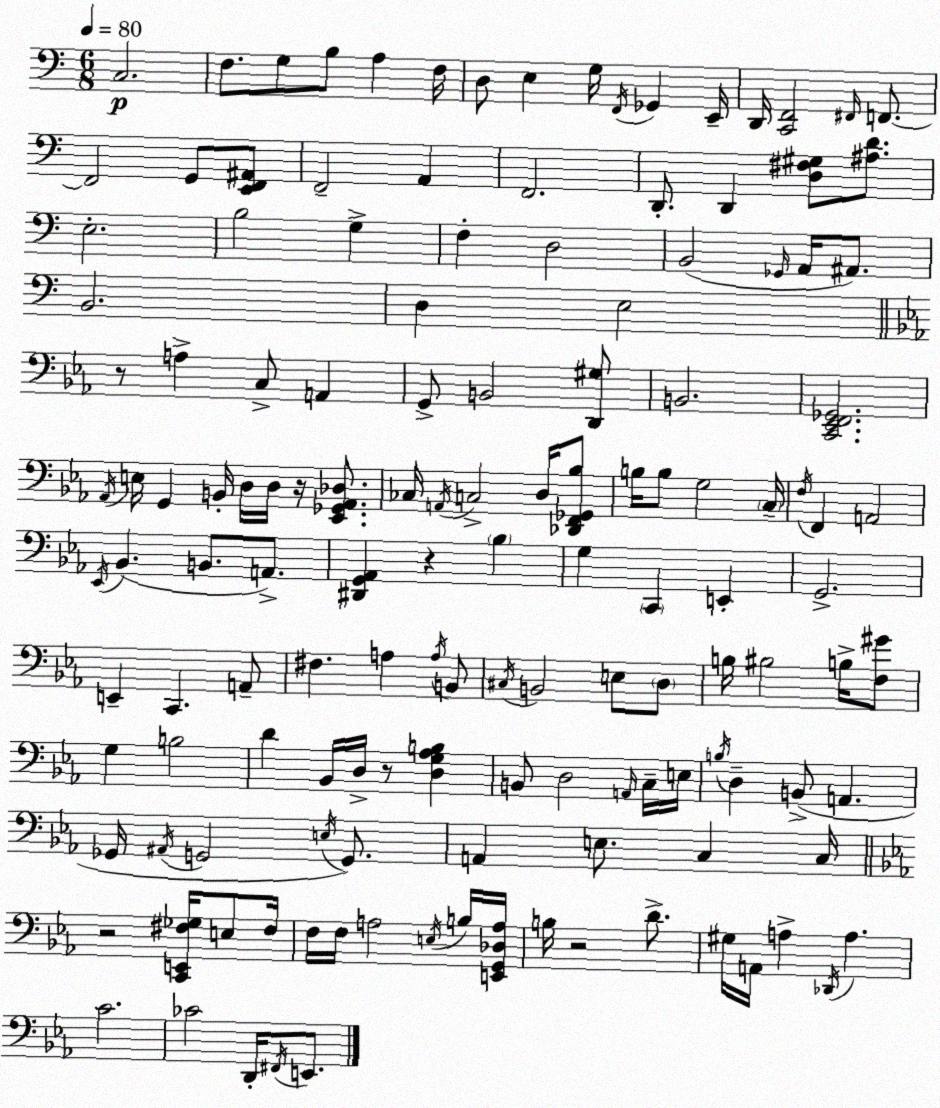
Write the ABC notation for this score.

X:1
T:
M:6/8
L:1/8
Q:1/4=80
K:Am clef=bass
!p!C,6 | F,3/2 G, B, A,2 F,/2 | D, E,2 G,/2 {/F,,/2} _G,,2 !tenuto!E,,/2 | D,,/2 [C,,F,,]4 {^F,,/2} =F,,3/2- |
F,,4 G,, [E,,F,,^A,,] | !tenuto!F,,4 A,,2 | F,,6 | .D,,3/2 D,,2 [D,^F,^G,] [^A,D]3/2 |
.E,6 | B,4 !accent!G,2 | .F,2 D,4 | (B,,4 {_G,,/2} A,,/2 ^A,,3/2) |
B,,6 | D,2 E,4 ||
K:Eb clef=bass
z !accent!=A,2 !accent!C, =A,,2 | !accent!G,, =B,,4 [D,,^G,] | =B,,6 | [C,,E,,F,,_G,,]6 |
{/A,,/2} =E,/2 G,,2 .=B,,/2 D,/2 D,/2 z/2 [_E,,_G,,A,,_D,]3/2 | _C,/2 {/=A,,/2} !accent!=C,4 D,/2 [_D,,F,,_G,,B,] | =B,/2 =B, G,4 !tenuto!C,/2 | {/F,/2} F,,2 =A,,4 |
{/E,,/2} (B,,3 =B,,3/2 !accent!=A,,3/2) | [^D,,G,,A,,]2 z2 B,2 | G,2 C,,2 .=E,,2 | !accent!G,,6 |
!tenuto!=E,,2 C,,3 !tenuto!=A,, | ^F,3 =A,2 {/=A,/2} =B,, | {/^C,/2} =B,,4 =E, D, | =B,/2 ^B,4 !accent!=B,/2 [F,^G] |
G,2 =B,4 | D2 B,,/2 !accent!D,/2 z [D,G,A,=B,]2 | =B,, D,4 {=A,,/2} !tenuto!C,/2 =E,/2 | {/=B,/2} !tenuto!D,2 (!accent!=B,, =A,,3 |
_G,,/2 {/^A,,/2} =G,,4 {/=E,/2} =G,,3/2) | =A,,2 =E,3/2 C,2 C,/2 ||
K:Cm clef=bass
z4 [C,,=E,,^F,_G,]/2 =E, ^F,/2 | F,/2 F,/2 =A,4 {/=E,/2} =B,/2 [=E,,G,,_D,=A,]/2 | =B,/2 z4 !accent!D3/2 | ^G,/2 =A,,/2 !accent!=A,2 {/_D,,/2} =A,3 |
C6 | _C4 .D,,/2 {/^F,,/2} =E,,3/2 |]